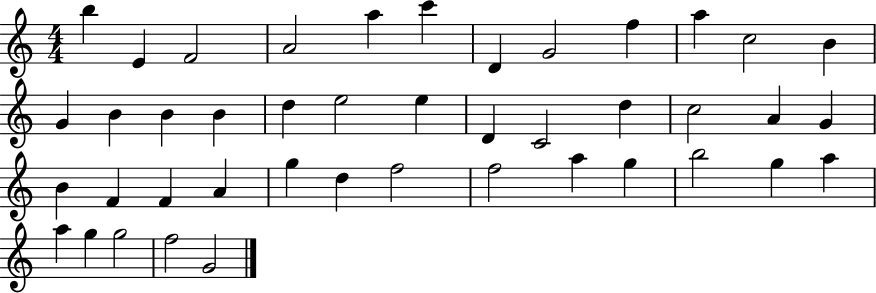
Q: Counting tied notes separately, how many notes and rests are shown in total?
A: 43